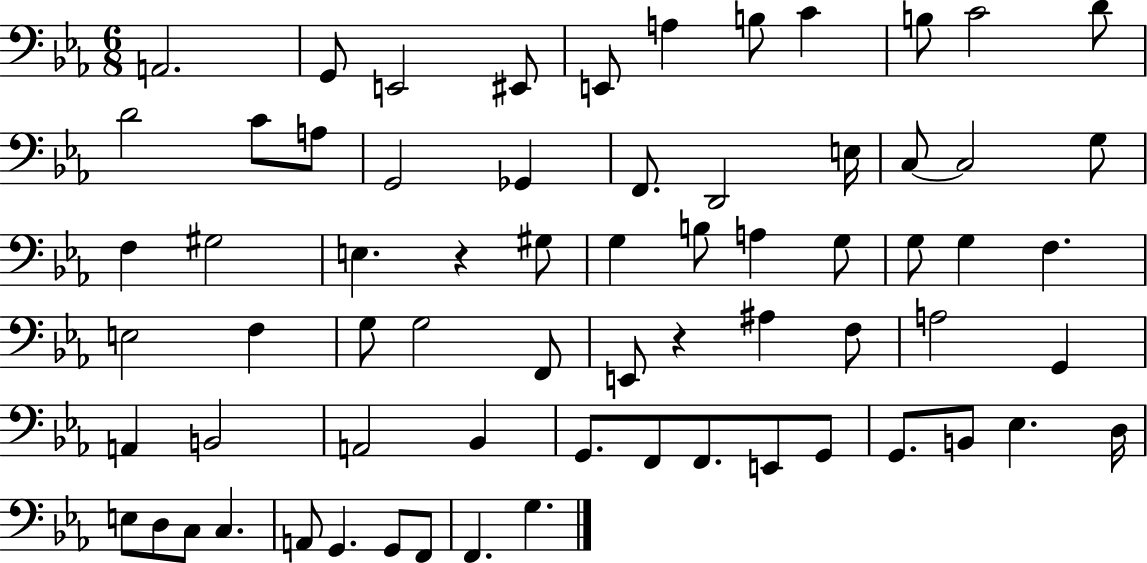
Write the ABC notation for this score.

X:1
T:
M:6/8
L:1/8
K:Eb clef=bass
=A,,6 | G,, =E,,4 ^E,, | =E,, =A,2 =B, C2 | =B, C4 D |
D4 C =A, | G,,4 _G,,2 | F,,3/2 D,,4 =E,/2 | C,- C,4 G, |
F,2 ^G,4 | =E,3 z2 ^G, | G,2 =B, =A,2 G, | G, G,2 F,3 |
=E,4 F,2 | G, G,4 F,, | =E,, z2 ^A,2 F, | =A,4 G,,2 |
=A,,2 =B,,4 | =A,,4 B,,2 | G,,3/2 F,, F,,3/2 =E,, G,, | G,,3/2 =B,, E,3 D,/2 |
=E, D, C, C,3 | =A,, G,,3 G,, F,, | F,,3 G,3 |]